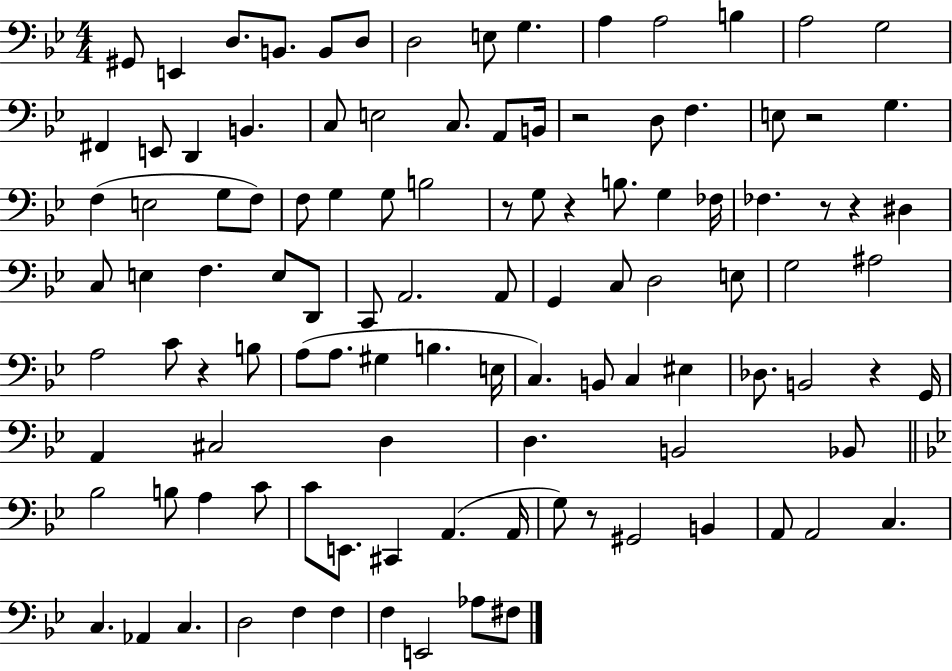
{
  \clef bass
  \numericTimeSignature
  \time 4/4
  \key bes \major
  gis,8 e,4 d8. b,8. b,8 d8 | d2 e8 g4. | a4 a2 b4 | a2 g2 | \break fis,4 e,8 d,4 b,4. | c8 e2 c8. a,8 b,16 | r2 d8 f4. | e8 r2 g4. | \break f4( e2 g8 f8) | f8 g4 g8 b2 | r8 g8 r4 b8. g4 fes16 | fes4. r8 r4 dis4 | \break c8 e4 f4. e8 d,8 | c,8 a,2. a,8 | g,4 c8 d2 e8 | g2 ais2 | \break a2 c'8 r4 b8 | a8( a8. gis4 b4. e16 | c4.) b,8 c4 eis4 | des8. b,2 r4 g,16 | \break a,4 cis2 d4 | d4. b,2 bes,8 | \bar "||" \break \key bes \major bes2 b8 a4 c'8 | c'8 e,8. cis,4 a,4.( a,16 | g8) r8 gis,2 b,4 | a,8 a,2 c4. | \break c4. aes,4 c4. | d2 f4 f4 | f4 e,2 aes8 fis8 | \bar "|."
}